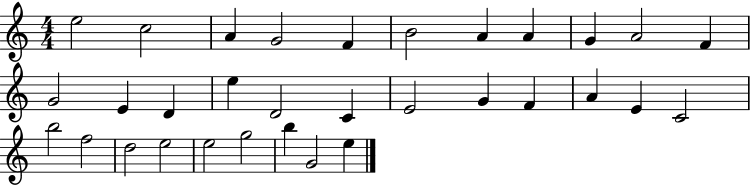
E5/h C5/h A4/q G4/h F4/q B4/h A4/q A4/q G4/q A4/h F4/q G4/h E4/q D4/q E5/q D4/h C4/q E4/h G4/q F4/q A4/q E4/q C4/h B5/h F5/h D5/h E5/h E5/h G5/h B5/q G4/h E5/q